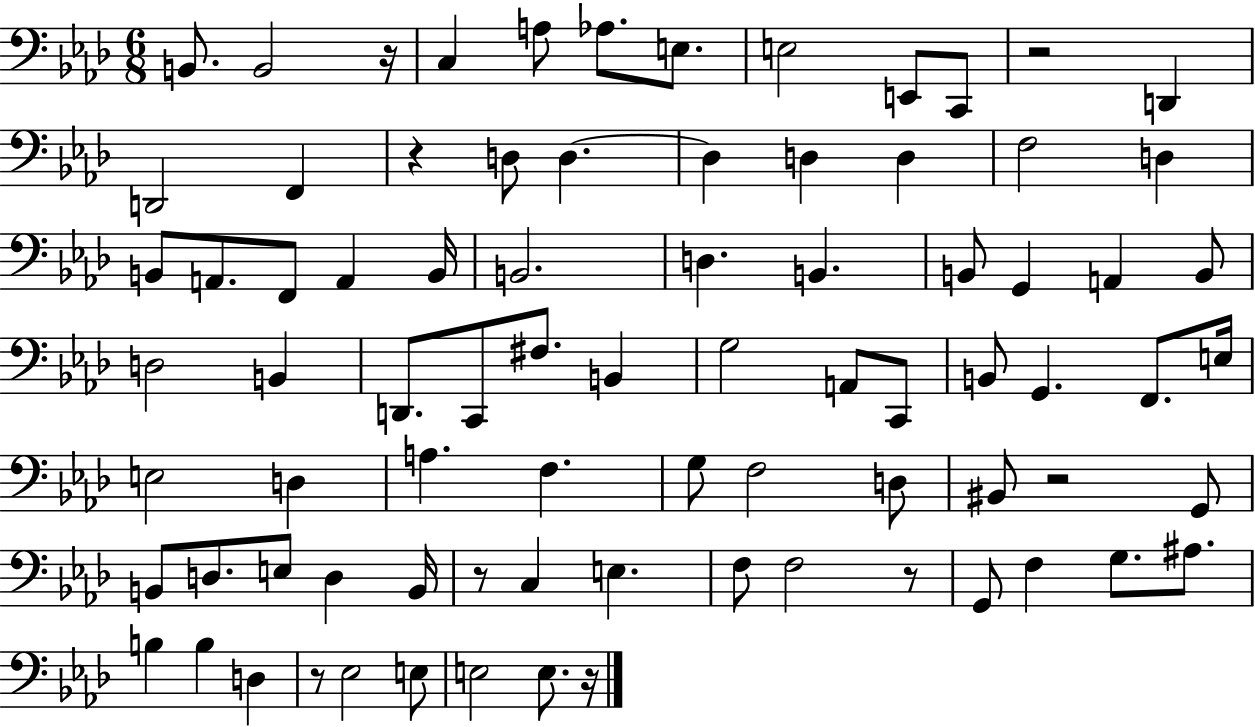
{
  \clef bass
  \numericTimeSignature
  \time 6/8
  \key aes \major
  b,8. b,2 r16 | c4 a8 aes8. e8. | e2 e,8 c,8 | r2 d,4 | \break d,2 f,4 | r4 d8 d4.~ | d4 d4 d4 | f2 d4 | \break b,8 a,8. f,8 a,4 b,16 | b,2. | d4. b,4. | b,8 g,4 a,4 b,8 | \break d2 b,4 | d,8. c,8 fis8. b,4 | g2 a,8 c,8 | b,8 g,4. f,8. e16 | \break e2 d4 | a4. f4. | g8 f2 d8 | bis,8 r2 g,8 | \break b,8 d8. e8 d4 b,16 | r8 c4 e4. | f8 f2 r8 | g,8 f4 g8. ais8. | \break b4 b4 d4 | r8 ees2 e8 | e2 e8. r16 | \bar "|."
}